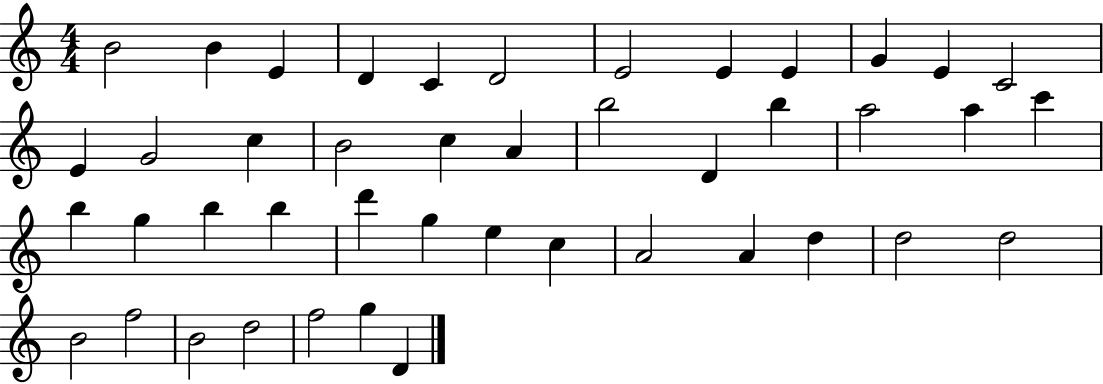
B4/h B4/q E4/q D4/q C4/q D4/h E4/h E4/q E4/q G4/q E4/q C4/h E4/q G4/h C5/q B4/h C5/q A4/q B5/h D4/q B5/q A5/h A5/q C6/q B5/q G5/q B5/q B5/q D6/q G5/q E5/q C5/q A4/h A4/q D5/q D5/h D5/h B4/h F5/h B4/h D5/h F5/h G5/q D4/q